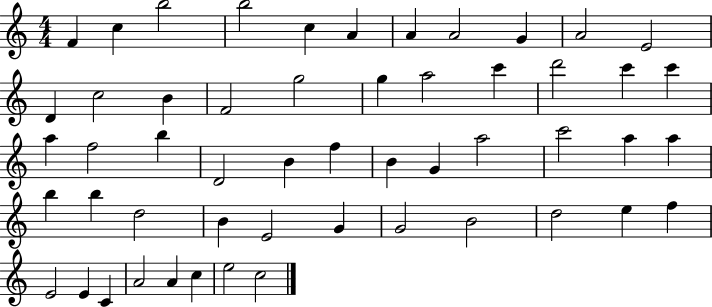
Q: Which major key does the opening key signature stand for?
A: C major